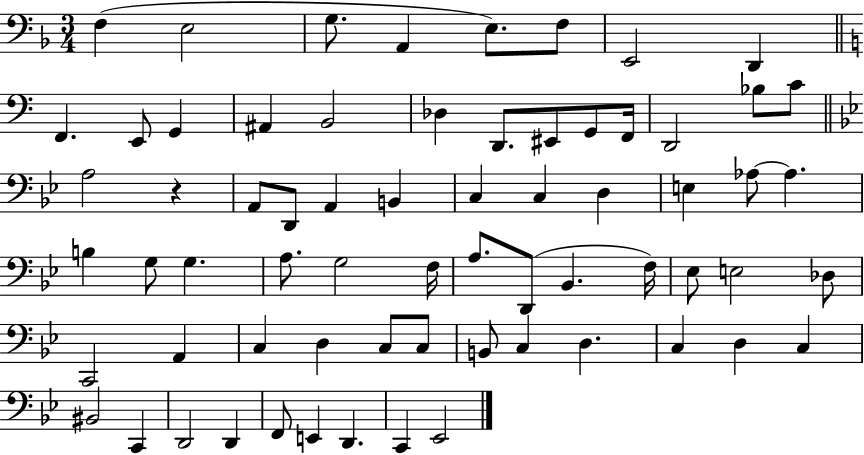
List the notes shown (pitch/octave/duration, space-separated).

F3/q E3/h G3/e. A2/q E3/e. F3/e E2/h D2/q F2/q. E2/e G2/q A#2/q B2/h Db3/q D2/e. E#2/e G2/e F2/s D2/h Bb3/e C4/e A3/h R/q A2/e D2/e A2/q B2/q C3/q C3/q D3/q E3/q Ab3/e Ab3/q. B3/q G3/e G3/q. A3/e. G3/h F3/s A3/e. D2/e Bb2/q. F3/s Eb3/e E3/h Db3/e C2/h A2/q C3/q D3/q C3/e C3/e B2/e C3/q D3/q. C3/q D3/q C3/q B#2/h C2/q D2/h D2/q F2/e E2/q D2/q. C2/q Eb2/h